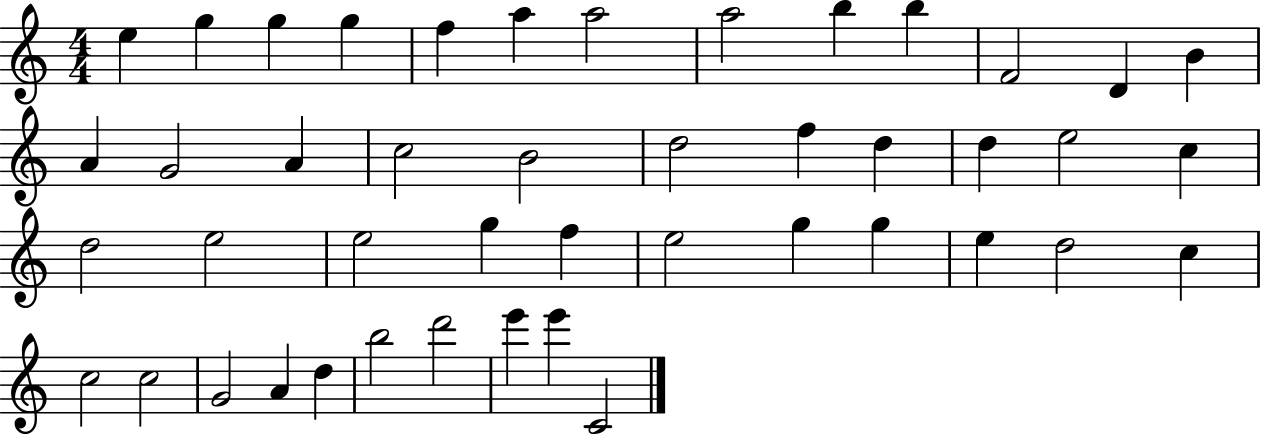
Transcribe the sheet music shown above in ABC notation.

X:1
T:
M:4/4
L:1/8
K:C
e2 g2 g2 g2 | f2 a2 a4 | a4 b2 b2 | F4 D2 B2 |
A2 G4 A2 | c4 B4 | d4 f2 d2 | d2 e4 c2 |
d4 e4 | e4 g2 f2 | e4 g2 g2 | e2 d4 c2 |
c4 c4 | G4 A2 d2 | b4 d'4 | e'2 e'2 C4 |]